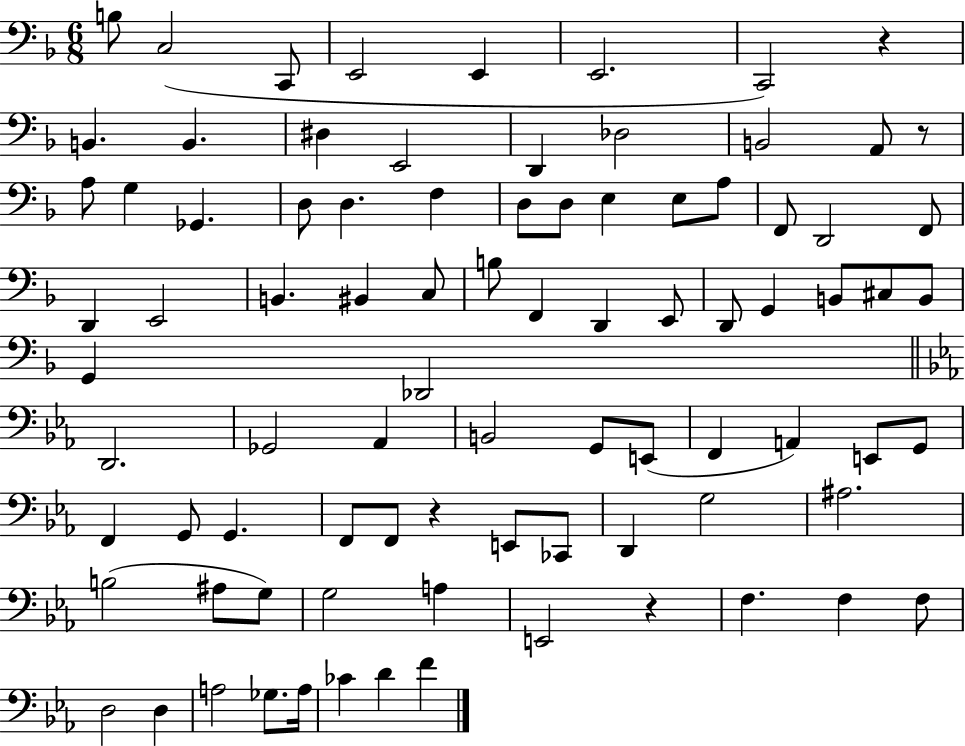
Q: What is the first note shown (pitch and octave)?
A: B3